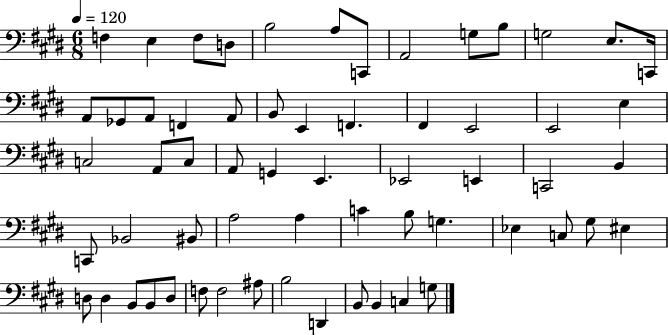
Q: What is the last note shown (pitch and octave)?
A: G3